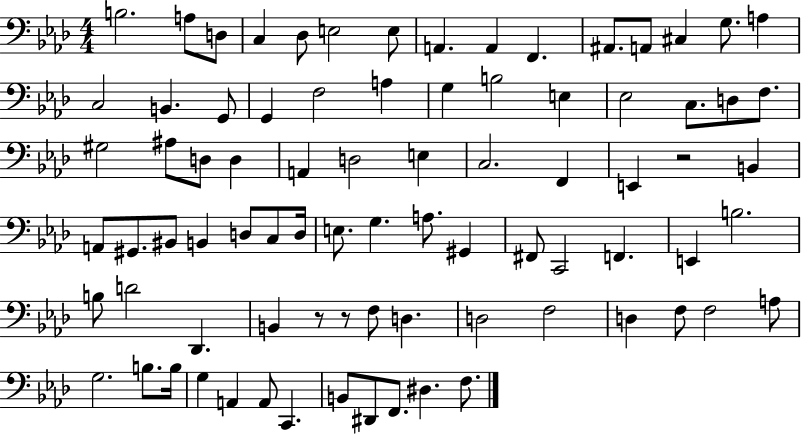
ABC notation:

X:1
T:
M:4/4
L:1/8
K:Ab clef=bass
=B,6 =A, =D, | C,2 D, =E,4 =E, | =A,,3 =A,,2 F,,3 | ^A,,3/2 =A,, ^C,2 G,3/2 =A,2 |
C,4 =B,,3 G,, | G,,2 F,4 =A,2 | G,2 =B,4 =E,2 | E,4 C,3/2 =D, F,3/2 |
^G,4 ^A, =D, =D,2 | =A,,2 =D,4 =E,2 | C,6 F,,2 | =E,,2 z4 =B,,2 |
=A,, ^G,,3/2 ^B,, =B,,2 =D, C, =D,/2 | =E,3/2 G,3 =A,3/2 ^G,,2 | ^F,, C,,4 =F,,3 | =E,,2 =B,6 |
=B, =D4 _D,,3 | =B,,2 z z F, =D,3 | =D,4 F,4 | =D,2 F, F,4 =A, |
G,6 =B,3/2 =B,/2 | G,2 =A,,2 =A,, C,,3 | =B,, ^D,, F,,3/2 ^D,3 F,3/2 |]